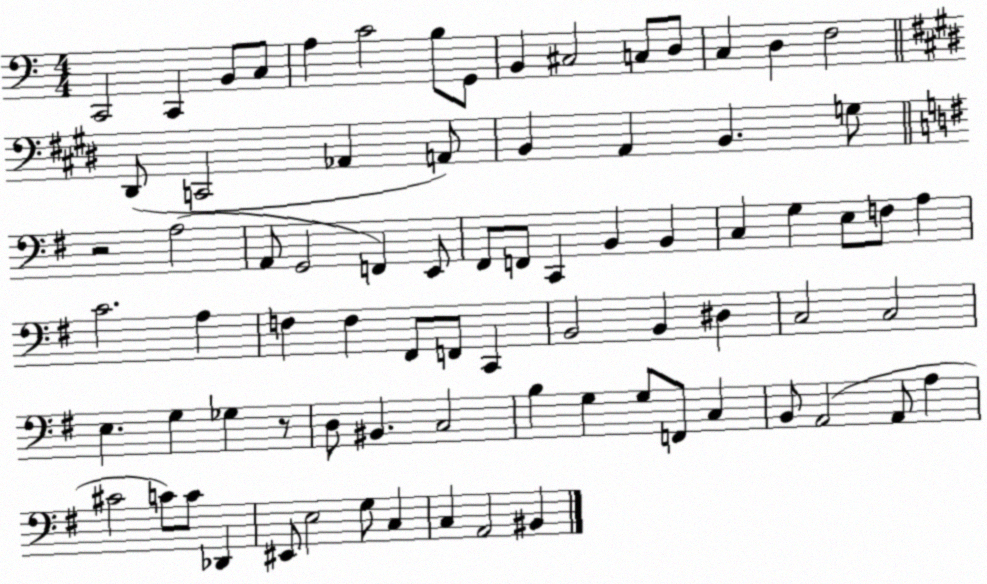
X:1
T:
M:4/4
L:1/8
K:C clef=bass
C,,4 C,,2 B,, C, | A,2 C4 B, G,, | B,,2 ^C,4 =C, D, | C,2 D,2 F,4 ||
K:E clef=bass
(D,, =C,,4 _A,,2 =A,,) | B,,2 A,,2 B,,3 =G, ||
K:G clef=bass
z4 (A,4 | A,, G,,4 =F,,2) E,, | F,, =F,, C,,2 B,,2 B,,2 | C,2 G,2 E, =F, A,2 |
C6 A,2 | =F,2 =F,2 ^F,, =F,, C,,2 | B,,4 B,,2 ^D,2 | C,4 C,4 |
E,3 G,2 _G,2 z | D, ^B,,3 C,4 | B,2 G,2 G, =F,, C,2 | B,, (A,,4 A,, A,2 |
^C4 =C) =C _D,,2 | ^E,, =E,4 G, C,2 | C,2 A,,4 ^B,,2 |]